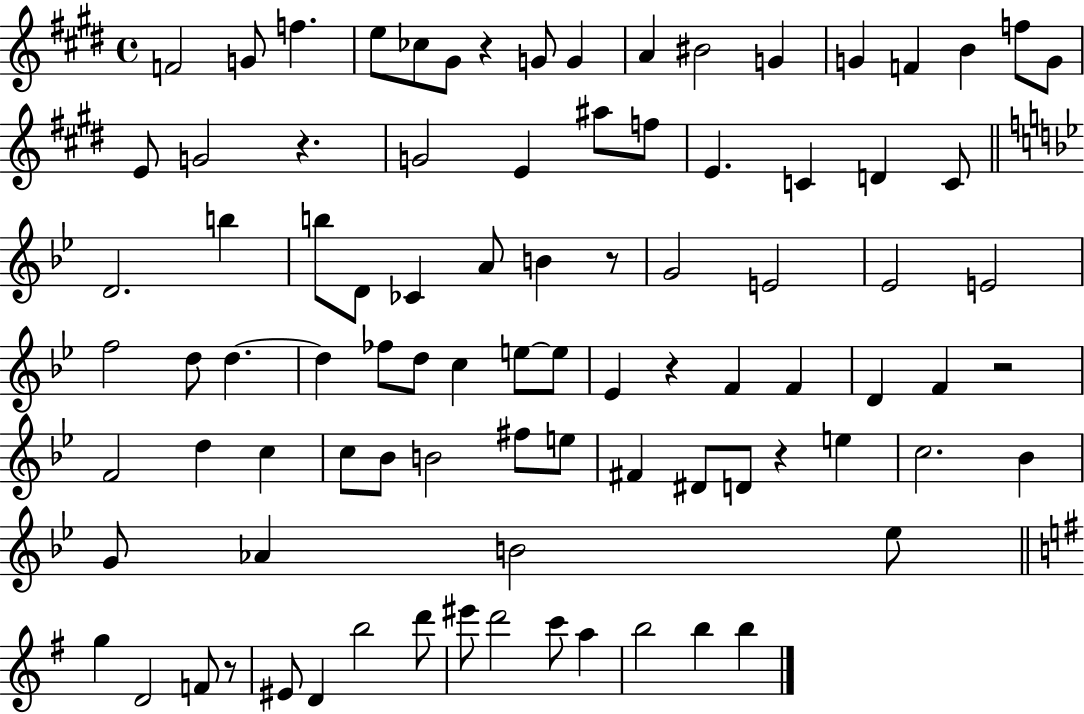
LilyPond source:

{
  \clef treble
  \time 4/4
  \defaultTimeSignature
  \key e \major
  f'2 g'8 f''4. | e''8 ces''8 gis'8 r4 g'8 g'4 | a'4 bis'2 g'4 | g'4 f'4 b'4 f''8 g'8 | \break e'8 g'2 r4. | g'2 e'4 ais''8 f''8 | e'4. c'4 d'4 c'8 | \bar "||" \break \key bes \major d'2. b''4 | b''8 d'8 ces'4 a'8 b'4 r8 | g'2 e'2 | ees'2 e'2 | \break f''2 d''8 d''4.~ | d''4 fes''8 d''8 c''4 e''8~ e''8 | ees'4 r4 f'4 f'4 | d'4 f'4 r2 | \break f'2 d''4 c''4 | c''8 bes'8 b'2 fis''8 e''8 | fis'4 dis'8 d'8 r4 e''4 | c''2. bes'4 | \break g'8 aes'4 b'2 ees''8 | \bar "||" \break \key g \major g''4 d'2 f'8 r8 | eis'8 d'4 b''2 d'''8 | eis'''8 d'''2 c'''8 a''4 | b''2 b''4 b''4 | \break \bar "|."
}